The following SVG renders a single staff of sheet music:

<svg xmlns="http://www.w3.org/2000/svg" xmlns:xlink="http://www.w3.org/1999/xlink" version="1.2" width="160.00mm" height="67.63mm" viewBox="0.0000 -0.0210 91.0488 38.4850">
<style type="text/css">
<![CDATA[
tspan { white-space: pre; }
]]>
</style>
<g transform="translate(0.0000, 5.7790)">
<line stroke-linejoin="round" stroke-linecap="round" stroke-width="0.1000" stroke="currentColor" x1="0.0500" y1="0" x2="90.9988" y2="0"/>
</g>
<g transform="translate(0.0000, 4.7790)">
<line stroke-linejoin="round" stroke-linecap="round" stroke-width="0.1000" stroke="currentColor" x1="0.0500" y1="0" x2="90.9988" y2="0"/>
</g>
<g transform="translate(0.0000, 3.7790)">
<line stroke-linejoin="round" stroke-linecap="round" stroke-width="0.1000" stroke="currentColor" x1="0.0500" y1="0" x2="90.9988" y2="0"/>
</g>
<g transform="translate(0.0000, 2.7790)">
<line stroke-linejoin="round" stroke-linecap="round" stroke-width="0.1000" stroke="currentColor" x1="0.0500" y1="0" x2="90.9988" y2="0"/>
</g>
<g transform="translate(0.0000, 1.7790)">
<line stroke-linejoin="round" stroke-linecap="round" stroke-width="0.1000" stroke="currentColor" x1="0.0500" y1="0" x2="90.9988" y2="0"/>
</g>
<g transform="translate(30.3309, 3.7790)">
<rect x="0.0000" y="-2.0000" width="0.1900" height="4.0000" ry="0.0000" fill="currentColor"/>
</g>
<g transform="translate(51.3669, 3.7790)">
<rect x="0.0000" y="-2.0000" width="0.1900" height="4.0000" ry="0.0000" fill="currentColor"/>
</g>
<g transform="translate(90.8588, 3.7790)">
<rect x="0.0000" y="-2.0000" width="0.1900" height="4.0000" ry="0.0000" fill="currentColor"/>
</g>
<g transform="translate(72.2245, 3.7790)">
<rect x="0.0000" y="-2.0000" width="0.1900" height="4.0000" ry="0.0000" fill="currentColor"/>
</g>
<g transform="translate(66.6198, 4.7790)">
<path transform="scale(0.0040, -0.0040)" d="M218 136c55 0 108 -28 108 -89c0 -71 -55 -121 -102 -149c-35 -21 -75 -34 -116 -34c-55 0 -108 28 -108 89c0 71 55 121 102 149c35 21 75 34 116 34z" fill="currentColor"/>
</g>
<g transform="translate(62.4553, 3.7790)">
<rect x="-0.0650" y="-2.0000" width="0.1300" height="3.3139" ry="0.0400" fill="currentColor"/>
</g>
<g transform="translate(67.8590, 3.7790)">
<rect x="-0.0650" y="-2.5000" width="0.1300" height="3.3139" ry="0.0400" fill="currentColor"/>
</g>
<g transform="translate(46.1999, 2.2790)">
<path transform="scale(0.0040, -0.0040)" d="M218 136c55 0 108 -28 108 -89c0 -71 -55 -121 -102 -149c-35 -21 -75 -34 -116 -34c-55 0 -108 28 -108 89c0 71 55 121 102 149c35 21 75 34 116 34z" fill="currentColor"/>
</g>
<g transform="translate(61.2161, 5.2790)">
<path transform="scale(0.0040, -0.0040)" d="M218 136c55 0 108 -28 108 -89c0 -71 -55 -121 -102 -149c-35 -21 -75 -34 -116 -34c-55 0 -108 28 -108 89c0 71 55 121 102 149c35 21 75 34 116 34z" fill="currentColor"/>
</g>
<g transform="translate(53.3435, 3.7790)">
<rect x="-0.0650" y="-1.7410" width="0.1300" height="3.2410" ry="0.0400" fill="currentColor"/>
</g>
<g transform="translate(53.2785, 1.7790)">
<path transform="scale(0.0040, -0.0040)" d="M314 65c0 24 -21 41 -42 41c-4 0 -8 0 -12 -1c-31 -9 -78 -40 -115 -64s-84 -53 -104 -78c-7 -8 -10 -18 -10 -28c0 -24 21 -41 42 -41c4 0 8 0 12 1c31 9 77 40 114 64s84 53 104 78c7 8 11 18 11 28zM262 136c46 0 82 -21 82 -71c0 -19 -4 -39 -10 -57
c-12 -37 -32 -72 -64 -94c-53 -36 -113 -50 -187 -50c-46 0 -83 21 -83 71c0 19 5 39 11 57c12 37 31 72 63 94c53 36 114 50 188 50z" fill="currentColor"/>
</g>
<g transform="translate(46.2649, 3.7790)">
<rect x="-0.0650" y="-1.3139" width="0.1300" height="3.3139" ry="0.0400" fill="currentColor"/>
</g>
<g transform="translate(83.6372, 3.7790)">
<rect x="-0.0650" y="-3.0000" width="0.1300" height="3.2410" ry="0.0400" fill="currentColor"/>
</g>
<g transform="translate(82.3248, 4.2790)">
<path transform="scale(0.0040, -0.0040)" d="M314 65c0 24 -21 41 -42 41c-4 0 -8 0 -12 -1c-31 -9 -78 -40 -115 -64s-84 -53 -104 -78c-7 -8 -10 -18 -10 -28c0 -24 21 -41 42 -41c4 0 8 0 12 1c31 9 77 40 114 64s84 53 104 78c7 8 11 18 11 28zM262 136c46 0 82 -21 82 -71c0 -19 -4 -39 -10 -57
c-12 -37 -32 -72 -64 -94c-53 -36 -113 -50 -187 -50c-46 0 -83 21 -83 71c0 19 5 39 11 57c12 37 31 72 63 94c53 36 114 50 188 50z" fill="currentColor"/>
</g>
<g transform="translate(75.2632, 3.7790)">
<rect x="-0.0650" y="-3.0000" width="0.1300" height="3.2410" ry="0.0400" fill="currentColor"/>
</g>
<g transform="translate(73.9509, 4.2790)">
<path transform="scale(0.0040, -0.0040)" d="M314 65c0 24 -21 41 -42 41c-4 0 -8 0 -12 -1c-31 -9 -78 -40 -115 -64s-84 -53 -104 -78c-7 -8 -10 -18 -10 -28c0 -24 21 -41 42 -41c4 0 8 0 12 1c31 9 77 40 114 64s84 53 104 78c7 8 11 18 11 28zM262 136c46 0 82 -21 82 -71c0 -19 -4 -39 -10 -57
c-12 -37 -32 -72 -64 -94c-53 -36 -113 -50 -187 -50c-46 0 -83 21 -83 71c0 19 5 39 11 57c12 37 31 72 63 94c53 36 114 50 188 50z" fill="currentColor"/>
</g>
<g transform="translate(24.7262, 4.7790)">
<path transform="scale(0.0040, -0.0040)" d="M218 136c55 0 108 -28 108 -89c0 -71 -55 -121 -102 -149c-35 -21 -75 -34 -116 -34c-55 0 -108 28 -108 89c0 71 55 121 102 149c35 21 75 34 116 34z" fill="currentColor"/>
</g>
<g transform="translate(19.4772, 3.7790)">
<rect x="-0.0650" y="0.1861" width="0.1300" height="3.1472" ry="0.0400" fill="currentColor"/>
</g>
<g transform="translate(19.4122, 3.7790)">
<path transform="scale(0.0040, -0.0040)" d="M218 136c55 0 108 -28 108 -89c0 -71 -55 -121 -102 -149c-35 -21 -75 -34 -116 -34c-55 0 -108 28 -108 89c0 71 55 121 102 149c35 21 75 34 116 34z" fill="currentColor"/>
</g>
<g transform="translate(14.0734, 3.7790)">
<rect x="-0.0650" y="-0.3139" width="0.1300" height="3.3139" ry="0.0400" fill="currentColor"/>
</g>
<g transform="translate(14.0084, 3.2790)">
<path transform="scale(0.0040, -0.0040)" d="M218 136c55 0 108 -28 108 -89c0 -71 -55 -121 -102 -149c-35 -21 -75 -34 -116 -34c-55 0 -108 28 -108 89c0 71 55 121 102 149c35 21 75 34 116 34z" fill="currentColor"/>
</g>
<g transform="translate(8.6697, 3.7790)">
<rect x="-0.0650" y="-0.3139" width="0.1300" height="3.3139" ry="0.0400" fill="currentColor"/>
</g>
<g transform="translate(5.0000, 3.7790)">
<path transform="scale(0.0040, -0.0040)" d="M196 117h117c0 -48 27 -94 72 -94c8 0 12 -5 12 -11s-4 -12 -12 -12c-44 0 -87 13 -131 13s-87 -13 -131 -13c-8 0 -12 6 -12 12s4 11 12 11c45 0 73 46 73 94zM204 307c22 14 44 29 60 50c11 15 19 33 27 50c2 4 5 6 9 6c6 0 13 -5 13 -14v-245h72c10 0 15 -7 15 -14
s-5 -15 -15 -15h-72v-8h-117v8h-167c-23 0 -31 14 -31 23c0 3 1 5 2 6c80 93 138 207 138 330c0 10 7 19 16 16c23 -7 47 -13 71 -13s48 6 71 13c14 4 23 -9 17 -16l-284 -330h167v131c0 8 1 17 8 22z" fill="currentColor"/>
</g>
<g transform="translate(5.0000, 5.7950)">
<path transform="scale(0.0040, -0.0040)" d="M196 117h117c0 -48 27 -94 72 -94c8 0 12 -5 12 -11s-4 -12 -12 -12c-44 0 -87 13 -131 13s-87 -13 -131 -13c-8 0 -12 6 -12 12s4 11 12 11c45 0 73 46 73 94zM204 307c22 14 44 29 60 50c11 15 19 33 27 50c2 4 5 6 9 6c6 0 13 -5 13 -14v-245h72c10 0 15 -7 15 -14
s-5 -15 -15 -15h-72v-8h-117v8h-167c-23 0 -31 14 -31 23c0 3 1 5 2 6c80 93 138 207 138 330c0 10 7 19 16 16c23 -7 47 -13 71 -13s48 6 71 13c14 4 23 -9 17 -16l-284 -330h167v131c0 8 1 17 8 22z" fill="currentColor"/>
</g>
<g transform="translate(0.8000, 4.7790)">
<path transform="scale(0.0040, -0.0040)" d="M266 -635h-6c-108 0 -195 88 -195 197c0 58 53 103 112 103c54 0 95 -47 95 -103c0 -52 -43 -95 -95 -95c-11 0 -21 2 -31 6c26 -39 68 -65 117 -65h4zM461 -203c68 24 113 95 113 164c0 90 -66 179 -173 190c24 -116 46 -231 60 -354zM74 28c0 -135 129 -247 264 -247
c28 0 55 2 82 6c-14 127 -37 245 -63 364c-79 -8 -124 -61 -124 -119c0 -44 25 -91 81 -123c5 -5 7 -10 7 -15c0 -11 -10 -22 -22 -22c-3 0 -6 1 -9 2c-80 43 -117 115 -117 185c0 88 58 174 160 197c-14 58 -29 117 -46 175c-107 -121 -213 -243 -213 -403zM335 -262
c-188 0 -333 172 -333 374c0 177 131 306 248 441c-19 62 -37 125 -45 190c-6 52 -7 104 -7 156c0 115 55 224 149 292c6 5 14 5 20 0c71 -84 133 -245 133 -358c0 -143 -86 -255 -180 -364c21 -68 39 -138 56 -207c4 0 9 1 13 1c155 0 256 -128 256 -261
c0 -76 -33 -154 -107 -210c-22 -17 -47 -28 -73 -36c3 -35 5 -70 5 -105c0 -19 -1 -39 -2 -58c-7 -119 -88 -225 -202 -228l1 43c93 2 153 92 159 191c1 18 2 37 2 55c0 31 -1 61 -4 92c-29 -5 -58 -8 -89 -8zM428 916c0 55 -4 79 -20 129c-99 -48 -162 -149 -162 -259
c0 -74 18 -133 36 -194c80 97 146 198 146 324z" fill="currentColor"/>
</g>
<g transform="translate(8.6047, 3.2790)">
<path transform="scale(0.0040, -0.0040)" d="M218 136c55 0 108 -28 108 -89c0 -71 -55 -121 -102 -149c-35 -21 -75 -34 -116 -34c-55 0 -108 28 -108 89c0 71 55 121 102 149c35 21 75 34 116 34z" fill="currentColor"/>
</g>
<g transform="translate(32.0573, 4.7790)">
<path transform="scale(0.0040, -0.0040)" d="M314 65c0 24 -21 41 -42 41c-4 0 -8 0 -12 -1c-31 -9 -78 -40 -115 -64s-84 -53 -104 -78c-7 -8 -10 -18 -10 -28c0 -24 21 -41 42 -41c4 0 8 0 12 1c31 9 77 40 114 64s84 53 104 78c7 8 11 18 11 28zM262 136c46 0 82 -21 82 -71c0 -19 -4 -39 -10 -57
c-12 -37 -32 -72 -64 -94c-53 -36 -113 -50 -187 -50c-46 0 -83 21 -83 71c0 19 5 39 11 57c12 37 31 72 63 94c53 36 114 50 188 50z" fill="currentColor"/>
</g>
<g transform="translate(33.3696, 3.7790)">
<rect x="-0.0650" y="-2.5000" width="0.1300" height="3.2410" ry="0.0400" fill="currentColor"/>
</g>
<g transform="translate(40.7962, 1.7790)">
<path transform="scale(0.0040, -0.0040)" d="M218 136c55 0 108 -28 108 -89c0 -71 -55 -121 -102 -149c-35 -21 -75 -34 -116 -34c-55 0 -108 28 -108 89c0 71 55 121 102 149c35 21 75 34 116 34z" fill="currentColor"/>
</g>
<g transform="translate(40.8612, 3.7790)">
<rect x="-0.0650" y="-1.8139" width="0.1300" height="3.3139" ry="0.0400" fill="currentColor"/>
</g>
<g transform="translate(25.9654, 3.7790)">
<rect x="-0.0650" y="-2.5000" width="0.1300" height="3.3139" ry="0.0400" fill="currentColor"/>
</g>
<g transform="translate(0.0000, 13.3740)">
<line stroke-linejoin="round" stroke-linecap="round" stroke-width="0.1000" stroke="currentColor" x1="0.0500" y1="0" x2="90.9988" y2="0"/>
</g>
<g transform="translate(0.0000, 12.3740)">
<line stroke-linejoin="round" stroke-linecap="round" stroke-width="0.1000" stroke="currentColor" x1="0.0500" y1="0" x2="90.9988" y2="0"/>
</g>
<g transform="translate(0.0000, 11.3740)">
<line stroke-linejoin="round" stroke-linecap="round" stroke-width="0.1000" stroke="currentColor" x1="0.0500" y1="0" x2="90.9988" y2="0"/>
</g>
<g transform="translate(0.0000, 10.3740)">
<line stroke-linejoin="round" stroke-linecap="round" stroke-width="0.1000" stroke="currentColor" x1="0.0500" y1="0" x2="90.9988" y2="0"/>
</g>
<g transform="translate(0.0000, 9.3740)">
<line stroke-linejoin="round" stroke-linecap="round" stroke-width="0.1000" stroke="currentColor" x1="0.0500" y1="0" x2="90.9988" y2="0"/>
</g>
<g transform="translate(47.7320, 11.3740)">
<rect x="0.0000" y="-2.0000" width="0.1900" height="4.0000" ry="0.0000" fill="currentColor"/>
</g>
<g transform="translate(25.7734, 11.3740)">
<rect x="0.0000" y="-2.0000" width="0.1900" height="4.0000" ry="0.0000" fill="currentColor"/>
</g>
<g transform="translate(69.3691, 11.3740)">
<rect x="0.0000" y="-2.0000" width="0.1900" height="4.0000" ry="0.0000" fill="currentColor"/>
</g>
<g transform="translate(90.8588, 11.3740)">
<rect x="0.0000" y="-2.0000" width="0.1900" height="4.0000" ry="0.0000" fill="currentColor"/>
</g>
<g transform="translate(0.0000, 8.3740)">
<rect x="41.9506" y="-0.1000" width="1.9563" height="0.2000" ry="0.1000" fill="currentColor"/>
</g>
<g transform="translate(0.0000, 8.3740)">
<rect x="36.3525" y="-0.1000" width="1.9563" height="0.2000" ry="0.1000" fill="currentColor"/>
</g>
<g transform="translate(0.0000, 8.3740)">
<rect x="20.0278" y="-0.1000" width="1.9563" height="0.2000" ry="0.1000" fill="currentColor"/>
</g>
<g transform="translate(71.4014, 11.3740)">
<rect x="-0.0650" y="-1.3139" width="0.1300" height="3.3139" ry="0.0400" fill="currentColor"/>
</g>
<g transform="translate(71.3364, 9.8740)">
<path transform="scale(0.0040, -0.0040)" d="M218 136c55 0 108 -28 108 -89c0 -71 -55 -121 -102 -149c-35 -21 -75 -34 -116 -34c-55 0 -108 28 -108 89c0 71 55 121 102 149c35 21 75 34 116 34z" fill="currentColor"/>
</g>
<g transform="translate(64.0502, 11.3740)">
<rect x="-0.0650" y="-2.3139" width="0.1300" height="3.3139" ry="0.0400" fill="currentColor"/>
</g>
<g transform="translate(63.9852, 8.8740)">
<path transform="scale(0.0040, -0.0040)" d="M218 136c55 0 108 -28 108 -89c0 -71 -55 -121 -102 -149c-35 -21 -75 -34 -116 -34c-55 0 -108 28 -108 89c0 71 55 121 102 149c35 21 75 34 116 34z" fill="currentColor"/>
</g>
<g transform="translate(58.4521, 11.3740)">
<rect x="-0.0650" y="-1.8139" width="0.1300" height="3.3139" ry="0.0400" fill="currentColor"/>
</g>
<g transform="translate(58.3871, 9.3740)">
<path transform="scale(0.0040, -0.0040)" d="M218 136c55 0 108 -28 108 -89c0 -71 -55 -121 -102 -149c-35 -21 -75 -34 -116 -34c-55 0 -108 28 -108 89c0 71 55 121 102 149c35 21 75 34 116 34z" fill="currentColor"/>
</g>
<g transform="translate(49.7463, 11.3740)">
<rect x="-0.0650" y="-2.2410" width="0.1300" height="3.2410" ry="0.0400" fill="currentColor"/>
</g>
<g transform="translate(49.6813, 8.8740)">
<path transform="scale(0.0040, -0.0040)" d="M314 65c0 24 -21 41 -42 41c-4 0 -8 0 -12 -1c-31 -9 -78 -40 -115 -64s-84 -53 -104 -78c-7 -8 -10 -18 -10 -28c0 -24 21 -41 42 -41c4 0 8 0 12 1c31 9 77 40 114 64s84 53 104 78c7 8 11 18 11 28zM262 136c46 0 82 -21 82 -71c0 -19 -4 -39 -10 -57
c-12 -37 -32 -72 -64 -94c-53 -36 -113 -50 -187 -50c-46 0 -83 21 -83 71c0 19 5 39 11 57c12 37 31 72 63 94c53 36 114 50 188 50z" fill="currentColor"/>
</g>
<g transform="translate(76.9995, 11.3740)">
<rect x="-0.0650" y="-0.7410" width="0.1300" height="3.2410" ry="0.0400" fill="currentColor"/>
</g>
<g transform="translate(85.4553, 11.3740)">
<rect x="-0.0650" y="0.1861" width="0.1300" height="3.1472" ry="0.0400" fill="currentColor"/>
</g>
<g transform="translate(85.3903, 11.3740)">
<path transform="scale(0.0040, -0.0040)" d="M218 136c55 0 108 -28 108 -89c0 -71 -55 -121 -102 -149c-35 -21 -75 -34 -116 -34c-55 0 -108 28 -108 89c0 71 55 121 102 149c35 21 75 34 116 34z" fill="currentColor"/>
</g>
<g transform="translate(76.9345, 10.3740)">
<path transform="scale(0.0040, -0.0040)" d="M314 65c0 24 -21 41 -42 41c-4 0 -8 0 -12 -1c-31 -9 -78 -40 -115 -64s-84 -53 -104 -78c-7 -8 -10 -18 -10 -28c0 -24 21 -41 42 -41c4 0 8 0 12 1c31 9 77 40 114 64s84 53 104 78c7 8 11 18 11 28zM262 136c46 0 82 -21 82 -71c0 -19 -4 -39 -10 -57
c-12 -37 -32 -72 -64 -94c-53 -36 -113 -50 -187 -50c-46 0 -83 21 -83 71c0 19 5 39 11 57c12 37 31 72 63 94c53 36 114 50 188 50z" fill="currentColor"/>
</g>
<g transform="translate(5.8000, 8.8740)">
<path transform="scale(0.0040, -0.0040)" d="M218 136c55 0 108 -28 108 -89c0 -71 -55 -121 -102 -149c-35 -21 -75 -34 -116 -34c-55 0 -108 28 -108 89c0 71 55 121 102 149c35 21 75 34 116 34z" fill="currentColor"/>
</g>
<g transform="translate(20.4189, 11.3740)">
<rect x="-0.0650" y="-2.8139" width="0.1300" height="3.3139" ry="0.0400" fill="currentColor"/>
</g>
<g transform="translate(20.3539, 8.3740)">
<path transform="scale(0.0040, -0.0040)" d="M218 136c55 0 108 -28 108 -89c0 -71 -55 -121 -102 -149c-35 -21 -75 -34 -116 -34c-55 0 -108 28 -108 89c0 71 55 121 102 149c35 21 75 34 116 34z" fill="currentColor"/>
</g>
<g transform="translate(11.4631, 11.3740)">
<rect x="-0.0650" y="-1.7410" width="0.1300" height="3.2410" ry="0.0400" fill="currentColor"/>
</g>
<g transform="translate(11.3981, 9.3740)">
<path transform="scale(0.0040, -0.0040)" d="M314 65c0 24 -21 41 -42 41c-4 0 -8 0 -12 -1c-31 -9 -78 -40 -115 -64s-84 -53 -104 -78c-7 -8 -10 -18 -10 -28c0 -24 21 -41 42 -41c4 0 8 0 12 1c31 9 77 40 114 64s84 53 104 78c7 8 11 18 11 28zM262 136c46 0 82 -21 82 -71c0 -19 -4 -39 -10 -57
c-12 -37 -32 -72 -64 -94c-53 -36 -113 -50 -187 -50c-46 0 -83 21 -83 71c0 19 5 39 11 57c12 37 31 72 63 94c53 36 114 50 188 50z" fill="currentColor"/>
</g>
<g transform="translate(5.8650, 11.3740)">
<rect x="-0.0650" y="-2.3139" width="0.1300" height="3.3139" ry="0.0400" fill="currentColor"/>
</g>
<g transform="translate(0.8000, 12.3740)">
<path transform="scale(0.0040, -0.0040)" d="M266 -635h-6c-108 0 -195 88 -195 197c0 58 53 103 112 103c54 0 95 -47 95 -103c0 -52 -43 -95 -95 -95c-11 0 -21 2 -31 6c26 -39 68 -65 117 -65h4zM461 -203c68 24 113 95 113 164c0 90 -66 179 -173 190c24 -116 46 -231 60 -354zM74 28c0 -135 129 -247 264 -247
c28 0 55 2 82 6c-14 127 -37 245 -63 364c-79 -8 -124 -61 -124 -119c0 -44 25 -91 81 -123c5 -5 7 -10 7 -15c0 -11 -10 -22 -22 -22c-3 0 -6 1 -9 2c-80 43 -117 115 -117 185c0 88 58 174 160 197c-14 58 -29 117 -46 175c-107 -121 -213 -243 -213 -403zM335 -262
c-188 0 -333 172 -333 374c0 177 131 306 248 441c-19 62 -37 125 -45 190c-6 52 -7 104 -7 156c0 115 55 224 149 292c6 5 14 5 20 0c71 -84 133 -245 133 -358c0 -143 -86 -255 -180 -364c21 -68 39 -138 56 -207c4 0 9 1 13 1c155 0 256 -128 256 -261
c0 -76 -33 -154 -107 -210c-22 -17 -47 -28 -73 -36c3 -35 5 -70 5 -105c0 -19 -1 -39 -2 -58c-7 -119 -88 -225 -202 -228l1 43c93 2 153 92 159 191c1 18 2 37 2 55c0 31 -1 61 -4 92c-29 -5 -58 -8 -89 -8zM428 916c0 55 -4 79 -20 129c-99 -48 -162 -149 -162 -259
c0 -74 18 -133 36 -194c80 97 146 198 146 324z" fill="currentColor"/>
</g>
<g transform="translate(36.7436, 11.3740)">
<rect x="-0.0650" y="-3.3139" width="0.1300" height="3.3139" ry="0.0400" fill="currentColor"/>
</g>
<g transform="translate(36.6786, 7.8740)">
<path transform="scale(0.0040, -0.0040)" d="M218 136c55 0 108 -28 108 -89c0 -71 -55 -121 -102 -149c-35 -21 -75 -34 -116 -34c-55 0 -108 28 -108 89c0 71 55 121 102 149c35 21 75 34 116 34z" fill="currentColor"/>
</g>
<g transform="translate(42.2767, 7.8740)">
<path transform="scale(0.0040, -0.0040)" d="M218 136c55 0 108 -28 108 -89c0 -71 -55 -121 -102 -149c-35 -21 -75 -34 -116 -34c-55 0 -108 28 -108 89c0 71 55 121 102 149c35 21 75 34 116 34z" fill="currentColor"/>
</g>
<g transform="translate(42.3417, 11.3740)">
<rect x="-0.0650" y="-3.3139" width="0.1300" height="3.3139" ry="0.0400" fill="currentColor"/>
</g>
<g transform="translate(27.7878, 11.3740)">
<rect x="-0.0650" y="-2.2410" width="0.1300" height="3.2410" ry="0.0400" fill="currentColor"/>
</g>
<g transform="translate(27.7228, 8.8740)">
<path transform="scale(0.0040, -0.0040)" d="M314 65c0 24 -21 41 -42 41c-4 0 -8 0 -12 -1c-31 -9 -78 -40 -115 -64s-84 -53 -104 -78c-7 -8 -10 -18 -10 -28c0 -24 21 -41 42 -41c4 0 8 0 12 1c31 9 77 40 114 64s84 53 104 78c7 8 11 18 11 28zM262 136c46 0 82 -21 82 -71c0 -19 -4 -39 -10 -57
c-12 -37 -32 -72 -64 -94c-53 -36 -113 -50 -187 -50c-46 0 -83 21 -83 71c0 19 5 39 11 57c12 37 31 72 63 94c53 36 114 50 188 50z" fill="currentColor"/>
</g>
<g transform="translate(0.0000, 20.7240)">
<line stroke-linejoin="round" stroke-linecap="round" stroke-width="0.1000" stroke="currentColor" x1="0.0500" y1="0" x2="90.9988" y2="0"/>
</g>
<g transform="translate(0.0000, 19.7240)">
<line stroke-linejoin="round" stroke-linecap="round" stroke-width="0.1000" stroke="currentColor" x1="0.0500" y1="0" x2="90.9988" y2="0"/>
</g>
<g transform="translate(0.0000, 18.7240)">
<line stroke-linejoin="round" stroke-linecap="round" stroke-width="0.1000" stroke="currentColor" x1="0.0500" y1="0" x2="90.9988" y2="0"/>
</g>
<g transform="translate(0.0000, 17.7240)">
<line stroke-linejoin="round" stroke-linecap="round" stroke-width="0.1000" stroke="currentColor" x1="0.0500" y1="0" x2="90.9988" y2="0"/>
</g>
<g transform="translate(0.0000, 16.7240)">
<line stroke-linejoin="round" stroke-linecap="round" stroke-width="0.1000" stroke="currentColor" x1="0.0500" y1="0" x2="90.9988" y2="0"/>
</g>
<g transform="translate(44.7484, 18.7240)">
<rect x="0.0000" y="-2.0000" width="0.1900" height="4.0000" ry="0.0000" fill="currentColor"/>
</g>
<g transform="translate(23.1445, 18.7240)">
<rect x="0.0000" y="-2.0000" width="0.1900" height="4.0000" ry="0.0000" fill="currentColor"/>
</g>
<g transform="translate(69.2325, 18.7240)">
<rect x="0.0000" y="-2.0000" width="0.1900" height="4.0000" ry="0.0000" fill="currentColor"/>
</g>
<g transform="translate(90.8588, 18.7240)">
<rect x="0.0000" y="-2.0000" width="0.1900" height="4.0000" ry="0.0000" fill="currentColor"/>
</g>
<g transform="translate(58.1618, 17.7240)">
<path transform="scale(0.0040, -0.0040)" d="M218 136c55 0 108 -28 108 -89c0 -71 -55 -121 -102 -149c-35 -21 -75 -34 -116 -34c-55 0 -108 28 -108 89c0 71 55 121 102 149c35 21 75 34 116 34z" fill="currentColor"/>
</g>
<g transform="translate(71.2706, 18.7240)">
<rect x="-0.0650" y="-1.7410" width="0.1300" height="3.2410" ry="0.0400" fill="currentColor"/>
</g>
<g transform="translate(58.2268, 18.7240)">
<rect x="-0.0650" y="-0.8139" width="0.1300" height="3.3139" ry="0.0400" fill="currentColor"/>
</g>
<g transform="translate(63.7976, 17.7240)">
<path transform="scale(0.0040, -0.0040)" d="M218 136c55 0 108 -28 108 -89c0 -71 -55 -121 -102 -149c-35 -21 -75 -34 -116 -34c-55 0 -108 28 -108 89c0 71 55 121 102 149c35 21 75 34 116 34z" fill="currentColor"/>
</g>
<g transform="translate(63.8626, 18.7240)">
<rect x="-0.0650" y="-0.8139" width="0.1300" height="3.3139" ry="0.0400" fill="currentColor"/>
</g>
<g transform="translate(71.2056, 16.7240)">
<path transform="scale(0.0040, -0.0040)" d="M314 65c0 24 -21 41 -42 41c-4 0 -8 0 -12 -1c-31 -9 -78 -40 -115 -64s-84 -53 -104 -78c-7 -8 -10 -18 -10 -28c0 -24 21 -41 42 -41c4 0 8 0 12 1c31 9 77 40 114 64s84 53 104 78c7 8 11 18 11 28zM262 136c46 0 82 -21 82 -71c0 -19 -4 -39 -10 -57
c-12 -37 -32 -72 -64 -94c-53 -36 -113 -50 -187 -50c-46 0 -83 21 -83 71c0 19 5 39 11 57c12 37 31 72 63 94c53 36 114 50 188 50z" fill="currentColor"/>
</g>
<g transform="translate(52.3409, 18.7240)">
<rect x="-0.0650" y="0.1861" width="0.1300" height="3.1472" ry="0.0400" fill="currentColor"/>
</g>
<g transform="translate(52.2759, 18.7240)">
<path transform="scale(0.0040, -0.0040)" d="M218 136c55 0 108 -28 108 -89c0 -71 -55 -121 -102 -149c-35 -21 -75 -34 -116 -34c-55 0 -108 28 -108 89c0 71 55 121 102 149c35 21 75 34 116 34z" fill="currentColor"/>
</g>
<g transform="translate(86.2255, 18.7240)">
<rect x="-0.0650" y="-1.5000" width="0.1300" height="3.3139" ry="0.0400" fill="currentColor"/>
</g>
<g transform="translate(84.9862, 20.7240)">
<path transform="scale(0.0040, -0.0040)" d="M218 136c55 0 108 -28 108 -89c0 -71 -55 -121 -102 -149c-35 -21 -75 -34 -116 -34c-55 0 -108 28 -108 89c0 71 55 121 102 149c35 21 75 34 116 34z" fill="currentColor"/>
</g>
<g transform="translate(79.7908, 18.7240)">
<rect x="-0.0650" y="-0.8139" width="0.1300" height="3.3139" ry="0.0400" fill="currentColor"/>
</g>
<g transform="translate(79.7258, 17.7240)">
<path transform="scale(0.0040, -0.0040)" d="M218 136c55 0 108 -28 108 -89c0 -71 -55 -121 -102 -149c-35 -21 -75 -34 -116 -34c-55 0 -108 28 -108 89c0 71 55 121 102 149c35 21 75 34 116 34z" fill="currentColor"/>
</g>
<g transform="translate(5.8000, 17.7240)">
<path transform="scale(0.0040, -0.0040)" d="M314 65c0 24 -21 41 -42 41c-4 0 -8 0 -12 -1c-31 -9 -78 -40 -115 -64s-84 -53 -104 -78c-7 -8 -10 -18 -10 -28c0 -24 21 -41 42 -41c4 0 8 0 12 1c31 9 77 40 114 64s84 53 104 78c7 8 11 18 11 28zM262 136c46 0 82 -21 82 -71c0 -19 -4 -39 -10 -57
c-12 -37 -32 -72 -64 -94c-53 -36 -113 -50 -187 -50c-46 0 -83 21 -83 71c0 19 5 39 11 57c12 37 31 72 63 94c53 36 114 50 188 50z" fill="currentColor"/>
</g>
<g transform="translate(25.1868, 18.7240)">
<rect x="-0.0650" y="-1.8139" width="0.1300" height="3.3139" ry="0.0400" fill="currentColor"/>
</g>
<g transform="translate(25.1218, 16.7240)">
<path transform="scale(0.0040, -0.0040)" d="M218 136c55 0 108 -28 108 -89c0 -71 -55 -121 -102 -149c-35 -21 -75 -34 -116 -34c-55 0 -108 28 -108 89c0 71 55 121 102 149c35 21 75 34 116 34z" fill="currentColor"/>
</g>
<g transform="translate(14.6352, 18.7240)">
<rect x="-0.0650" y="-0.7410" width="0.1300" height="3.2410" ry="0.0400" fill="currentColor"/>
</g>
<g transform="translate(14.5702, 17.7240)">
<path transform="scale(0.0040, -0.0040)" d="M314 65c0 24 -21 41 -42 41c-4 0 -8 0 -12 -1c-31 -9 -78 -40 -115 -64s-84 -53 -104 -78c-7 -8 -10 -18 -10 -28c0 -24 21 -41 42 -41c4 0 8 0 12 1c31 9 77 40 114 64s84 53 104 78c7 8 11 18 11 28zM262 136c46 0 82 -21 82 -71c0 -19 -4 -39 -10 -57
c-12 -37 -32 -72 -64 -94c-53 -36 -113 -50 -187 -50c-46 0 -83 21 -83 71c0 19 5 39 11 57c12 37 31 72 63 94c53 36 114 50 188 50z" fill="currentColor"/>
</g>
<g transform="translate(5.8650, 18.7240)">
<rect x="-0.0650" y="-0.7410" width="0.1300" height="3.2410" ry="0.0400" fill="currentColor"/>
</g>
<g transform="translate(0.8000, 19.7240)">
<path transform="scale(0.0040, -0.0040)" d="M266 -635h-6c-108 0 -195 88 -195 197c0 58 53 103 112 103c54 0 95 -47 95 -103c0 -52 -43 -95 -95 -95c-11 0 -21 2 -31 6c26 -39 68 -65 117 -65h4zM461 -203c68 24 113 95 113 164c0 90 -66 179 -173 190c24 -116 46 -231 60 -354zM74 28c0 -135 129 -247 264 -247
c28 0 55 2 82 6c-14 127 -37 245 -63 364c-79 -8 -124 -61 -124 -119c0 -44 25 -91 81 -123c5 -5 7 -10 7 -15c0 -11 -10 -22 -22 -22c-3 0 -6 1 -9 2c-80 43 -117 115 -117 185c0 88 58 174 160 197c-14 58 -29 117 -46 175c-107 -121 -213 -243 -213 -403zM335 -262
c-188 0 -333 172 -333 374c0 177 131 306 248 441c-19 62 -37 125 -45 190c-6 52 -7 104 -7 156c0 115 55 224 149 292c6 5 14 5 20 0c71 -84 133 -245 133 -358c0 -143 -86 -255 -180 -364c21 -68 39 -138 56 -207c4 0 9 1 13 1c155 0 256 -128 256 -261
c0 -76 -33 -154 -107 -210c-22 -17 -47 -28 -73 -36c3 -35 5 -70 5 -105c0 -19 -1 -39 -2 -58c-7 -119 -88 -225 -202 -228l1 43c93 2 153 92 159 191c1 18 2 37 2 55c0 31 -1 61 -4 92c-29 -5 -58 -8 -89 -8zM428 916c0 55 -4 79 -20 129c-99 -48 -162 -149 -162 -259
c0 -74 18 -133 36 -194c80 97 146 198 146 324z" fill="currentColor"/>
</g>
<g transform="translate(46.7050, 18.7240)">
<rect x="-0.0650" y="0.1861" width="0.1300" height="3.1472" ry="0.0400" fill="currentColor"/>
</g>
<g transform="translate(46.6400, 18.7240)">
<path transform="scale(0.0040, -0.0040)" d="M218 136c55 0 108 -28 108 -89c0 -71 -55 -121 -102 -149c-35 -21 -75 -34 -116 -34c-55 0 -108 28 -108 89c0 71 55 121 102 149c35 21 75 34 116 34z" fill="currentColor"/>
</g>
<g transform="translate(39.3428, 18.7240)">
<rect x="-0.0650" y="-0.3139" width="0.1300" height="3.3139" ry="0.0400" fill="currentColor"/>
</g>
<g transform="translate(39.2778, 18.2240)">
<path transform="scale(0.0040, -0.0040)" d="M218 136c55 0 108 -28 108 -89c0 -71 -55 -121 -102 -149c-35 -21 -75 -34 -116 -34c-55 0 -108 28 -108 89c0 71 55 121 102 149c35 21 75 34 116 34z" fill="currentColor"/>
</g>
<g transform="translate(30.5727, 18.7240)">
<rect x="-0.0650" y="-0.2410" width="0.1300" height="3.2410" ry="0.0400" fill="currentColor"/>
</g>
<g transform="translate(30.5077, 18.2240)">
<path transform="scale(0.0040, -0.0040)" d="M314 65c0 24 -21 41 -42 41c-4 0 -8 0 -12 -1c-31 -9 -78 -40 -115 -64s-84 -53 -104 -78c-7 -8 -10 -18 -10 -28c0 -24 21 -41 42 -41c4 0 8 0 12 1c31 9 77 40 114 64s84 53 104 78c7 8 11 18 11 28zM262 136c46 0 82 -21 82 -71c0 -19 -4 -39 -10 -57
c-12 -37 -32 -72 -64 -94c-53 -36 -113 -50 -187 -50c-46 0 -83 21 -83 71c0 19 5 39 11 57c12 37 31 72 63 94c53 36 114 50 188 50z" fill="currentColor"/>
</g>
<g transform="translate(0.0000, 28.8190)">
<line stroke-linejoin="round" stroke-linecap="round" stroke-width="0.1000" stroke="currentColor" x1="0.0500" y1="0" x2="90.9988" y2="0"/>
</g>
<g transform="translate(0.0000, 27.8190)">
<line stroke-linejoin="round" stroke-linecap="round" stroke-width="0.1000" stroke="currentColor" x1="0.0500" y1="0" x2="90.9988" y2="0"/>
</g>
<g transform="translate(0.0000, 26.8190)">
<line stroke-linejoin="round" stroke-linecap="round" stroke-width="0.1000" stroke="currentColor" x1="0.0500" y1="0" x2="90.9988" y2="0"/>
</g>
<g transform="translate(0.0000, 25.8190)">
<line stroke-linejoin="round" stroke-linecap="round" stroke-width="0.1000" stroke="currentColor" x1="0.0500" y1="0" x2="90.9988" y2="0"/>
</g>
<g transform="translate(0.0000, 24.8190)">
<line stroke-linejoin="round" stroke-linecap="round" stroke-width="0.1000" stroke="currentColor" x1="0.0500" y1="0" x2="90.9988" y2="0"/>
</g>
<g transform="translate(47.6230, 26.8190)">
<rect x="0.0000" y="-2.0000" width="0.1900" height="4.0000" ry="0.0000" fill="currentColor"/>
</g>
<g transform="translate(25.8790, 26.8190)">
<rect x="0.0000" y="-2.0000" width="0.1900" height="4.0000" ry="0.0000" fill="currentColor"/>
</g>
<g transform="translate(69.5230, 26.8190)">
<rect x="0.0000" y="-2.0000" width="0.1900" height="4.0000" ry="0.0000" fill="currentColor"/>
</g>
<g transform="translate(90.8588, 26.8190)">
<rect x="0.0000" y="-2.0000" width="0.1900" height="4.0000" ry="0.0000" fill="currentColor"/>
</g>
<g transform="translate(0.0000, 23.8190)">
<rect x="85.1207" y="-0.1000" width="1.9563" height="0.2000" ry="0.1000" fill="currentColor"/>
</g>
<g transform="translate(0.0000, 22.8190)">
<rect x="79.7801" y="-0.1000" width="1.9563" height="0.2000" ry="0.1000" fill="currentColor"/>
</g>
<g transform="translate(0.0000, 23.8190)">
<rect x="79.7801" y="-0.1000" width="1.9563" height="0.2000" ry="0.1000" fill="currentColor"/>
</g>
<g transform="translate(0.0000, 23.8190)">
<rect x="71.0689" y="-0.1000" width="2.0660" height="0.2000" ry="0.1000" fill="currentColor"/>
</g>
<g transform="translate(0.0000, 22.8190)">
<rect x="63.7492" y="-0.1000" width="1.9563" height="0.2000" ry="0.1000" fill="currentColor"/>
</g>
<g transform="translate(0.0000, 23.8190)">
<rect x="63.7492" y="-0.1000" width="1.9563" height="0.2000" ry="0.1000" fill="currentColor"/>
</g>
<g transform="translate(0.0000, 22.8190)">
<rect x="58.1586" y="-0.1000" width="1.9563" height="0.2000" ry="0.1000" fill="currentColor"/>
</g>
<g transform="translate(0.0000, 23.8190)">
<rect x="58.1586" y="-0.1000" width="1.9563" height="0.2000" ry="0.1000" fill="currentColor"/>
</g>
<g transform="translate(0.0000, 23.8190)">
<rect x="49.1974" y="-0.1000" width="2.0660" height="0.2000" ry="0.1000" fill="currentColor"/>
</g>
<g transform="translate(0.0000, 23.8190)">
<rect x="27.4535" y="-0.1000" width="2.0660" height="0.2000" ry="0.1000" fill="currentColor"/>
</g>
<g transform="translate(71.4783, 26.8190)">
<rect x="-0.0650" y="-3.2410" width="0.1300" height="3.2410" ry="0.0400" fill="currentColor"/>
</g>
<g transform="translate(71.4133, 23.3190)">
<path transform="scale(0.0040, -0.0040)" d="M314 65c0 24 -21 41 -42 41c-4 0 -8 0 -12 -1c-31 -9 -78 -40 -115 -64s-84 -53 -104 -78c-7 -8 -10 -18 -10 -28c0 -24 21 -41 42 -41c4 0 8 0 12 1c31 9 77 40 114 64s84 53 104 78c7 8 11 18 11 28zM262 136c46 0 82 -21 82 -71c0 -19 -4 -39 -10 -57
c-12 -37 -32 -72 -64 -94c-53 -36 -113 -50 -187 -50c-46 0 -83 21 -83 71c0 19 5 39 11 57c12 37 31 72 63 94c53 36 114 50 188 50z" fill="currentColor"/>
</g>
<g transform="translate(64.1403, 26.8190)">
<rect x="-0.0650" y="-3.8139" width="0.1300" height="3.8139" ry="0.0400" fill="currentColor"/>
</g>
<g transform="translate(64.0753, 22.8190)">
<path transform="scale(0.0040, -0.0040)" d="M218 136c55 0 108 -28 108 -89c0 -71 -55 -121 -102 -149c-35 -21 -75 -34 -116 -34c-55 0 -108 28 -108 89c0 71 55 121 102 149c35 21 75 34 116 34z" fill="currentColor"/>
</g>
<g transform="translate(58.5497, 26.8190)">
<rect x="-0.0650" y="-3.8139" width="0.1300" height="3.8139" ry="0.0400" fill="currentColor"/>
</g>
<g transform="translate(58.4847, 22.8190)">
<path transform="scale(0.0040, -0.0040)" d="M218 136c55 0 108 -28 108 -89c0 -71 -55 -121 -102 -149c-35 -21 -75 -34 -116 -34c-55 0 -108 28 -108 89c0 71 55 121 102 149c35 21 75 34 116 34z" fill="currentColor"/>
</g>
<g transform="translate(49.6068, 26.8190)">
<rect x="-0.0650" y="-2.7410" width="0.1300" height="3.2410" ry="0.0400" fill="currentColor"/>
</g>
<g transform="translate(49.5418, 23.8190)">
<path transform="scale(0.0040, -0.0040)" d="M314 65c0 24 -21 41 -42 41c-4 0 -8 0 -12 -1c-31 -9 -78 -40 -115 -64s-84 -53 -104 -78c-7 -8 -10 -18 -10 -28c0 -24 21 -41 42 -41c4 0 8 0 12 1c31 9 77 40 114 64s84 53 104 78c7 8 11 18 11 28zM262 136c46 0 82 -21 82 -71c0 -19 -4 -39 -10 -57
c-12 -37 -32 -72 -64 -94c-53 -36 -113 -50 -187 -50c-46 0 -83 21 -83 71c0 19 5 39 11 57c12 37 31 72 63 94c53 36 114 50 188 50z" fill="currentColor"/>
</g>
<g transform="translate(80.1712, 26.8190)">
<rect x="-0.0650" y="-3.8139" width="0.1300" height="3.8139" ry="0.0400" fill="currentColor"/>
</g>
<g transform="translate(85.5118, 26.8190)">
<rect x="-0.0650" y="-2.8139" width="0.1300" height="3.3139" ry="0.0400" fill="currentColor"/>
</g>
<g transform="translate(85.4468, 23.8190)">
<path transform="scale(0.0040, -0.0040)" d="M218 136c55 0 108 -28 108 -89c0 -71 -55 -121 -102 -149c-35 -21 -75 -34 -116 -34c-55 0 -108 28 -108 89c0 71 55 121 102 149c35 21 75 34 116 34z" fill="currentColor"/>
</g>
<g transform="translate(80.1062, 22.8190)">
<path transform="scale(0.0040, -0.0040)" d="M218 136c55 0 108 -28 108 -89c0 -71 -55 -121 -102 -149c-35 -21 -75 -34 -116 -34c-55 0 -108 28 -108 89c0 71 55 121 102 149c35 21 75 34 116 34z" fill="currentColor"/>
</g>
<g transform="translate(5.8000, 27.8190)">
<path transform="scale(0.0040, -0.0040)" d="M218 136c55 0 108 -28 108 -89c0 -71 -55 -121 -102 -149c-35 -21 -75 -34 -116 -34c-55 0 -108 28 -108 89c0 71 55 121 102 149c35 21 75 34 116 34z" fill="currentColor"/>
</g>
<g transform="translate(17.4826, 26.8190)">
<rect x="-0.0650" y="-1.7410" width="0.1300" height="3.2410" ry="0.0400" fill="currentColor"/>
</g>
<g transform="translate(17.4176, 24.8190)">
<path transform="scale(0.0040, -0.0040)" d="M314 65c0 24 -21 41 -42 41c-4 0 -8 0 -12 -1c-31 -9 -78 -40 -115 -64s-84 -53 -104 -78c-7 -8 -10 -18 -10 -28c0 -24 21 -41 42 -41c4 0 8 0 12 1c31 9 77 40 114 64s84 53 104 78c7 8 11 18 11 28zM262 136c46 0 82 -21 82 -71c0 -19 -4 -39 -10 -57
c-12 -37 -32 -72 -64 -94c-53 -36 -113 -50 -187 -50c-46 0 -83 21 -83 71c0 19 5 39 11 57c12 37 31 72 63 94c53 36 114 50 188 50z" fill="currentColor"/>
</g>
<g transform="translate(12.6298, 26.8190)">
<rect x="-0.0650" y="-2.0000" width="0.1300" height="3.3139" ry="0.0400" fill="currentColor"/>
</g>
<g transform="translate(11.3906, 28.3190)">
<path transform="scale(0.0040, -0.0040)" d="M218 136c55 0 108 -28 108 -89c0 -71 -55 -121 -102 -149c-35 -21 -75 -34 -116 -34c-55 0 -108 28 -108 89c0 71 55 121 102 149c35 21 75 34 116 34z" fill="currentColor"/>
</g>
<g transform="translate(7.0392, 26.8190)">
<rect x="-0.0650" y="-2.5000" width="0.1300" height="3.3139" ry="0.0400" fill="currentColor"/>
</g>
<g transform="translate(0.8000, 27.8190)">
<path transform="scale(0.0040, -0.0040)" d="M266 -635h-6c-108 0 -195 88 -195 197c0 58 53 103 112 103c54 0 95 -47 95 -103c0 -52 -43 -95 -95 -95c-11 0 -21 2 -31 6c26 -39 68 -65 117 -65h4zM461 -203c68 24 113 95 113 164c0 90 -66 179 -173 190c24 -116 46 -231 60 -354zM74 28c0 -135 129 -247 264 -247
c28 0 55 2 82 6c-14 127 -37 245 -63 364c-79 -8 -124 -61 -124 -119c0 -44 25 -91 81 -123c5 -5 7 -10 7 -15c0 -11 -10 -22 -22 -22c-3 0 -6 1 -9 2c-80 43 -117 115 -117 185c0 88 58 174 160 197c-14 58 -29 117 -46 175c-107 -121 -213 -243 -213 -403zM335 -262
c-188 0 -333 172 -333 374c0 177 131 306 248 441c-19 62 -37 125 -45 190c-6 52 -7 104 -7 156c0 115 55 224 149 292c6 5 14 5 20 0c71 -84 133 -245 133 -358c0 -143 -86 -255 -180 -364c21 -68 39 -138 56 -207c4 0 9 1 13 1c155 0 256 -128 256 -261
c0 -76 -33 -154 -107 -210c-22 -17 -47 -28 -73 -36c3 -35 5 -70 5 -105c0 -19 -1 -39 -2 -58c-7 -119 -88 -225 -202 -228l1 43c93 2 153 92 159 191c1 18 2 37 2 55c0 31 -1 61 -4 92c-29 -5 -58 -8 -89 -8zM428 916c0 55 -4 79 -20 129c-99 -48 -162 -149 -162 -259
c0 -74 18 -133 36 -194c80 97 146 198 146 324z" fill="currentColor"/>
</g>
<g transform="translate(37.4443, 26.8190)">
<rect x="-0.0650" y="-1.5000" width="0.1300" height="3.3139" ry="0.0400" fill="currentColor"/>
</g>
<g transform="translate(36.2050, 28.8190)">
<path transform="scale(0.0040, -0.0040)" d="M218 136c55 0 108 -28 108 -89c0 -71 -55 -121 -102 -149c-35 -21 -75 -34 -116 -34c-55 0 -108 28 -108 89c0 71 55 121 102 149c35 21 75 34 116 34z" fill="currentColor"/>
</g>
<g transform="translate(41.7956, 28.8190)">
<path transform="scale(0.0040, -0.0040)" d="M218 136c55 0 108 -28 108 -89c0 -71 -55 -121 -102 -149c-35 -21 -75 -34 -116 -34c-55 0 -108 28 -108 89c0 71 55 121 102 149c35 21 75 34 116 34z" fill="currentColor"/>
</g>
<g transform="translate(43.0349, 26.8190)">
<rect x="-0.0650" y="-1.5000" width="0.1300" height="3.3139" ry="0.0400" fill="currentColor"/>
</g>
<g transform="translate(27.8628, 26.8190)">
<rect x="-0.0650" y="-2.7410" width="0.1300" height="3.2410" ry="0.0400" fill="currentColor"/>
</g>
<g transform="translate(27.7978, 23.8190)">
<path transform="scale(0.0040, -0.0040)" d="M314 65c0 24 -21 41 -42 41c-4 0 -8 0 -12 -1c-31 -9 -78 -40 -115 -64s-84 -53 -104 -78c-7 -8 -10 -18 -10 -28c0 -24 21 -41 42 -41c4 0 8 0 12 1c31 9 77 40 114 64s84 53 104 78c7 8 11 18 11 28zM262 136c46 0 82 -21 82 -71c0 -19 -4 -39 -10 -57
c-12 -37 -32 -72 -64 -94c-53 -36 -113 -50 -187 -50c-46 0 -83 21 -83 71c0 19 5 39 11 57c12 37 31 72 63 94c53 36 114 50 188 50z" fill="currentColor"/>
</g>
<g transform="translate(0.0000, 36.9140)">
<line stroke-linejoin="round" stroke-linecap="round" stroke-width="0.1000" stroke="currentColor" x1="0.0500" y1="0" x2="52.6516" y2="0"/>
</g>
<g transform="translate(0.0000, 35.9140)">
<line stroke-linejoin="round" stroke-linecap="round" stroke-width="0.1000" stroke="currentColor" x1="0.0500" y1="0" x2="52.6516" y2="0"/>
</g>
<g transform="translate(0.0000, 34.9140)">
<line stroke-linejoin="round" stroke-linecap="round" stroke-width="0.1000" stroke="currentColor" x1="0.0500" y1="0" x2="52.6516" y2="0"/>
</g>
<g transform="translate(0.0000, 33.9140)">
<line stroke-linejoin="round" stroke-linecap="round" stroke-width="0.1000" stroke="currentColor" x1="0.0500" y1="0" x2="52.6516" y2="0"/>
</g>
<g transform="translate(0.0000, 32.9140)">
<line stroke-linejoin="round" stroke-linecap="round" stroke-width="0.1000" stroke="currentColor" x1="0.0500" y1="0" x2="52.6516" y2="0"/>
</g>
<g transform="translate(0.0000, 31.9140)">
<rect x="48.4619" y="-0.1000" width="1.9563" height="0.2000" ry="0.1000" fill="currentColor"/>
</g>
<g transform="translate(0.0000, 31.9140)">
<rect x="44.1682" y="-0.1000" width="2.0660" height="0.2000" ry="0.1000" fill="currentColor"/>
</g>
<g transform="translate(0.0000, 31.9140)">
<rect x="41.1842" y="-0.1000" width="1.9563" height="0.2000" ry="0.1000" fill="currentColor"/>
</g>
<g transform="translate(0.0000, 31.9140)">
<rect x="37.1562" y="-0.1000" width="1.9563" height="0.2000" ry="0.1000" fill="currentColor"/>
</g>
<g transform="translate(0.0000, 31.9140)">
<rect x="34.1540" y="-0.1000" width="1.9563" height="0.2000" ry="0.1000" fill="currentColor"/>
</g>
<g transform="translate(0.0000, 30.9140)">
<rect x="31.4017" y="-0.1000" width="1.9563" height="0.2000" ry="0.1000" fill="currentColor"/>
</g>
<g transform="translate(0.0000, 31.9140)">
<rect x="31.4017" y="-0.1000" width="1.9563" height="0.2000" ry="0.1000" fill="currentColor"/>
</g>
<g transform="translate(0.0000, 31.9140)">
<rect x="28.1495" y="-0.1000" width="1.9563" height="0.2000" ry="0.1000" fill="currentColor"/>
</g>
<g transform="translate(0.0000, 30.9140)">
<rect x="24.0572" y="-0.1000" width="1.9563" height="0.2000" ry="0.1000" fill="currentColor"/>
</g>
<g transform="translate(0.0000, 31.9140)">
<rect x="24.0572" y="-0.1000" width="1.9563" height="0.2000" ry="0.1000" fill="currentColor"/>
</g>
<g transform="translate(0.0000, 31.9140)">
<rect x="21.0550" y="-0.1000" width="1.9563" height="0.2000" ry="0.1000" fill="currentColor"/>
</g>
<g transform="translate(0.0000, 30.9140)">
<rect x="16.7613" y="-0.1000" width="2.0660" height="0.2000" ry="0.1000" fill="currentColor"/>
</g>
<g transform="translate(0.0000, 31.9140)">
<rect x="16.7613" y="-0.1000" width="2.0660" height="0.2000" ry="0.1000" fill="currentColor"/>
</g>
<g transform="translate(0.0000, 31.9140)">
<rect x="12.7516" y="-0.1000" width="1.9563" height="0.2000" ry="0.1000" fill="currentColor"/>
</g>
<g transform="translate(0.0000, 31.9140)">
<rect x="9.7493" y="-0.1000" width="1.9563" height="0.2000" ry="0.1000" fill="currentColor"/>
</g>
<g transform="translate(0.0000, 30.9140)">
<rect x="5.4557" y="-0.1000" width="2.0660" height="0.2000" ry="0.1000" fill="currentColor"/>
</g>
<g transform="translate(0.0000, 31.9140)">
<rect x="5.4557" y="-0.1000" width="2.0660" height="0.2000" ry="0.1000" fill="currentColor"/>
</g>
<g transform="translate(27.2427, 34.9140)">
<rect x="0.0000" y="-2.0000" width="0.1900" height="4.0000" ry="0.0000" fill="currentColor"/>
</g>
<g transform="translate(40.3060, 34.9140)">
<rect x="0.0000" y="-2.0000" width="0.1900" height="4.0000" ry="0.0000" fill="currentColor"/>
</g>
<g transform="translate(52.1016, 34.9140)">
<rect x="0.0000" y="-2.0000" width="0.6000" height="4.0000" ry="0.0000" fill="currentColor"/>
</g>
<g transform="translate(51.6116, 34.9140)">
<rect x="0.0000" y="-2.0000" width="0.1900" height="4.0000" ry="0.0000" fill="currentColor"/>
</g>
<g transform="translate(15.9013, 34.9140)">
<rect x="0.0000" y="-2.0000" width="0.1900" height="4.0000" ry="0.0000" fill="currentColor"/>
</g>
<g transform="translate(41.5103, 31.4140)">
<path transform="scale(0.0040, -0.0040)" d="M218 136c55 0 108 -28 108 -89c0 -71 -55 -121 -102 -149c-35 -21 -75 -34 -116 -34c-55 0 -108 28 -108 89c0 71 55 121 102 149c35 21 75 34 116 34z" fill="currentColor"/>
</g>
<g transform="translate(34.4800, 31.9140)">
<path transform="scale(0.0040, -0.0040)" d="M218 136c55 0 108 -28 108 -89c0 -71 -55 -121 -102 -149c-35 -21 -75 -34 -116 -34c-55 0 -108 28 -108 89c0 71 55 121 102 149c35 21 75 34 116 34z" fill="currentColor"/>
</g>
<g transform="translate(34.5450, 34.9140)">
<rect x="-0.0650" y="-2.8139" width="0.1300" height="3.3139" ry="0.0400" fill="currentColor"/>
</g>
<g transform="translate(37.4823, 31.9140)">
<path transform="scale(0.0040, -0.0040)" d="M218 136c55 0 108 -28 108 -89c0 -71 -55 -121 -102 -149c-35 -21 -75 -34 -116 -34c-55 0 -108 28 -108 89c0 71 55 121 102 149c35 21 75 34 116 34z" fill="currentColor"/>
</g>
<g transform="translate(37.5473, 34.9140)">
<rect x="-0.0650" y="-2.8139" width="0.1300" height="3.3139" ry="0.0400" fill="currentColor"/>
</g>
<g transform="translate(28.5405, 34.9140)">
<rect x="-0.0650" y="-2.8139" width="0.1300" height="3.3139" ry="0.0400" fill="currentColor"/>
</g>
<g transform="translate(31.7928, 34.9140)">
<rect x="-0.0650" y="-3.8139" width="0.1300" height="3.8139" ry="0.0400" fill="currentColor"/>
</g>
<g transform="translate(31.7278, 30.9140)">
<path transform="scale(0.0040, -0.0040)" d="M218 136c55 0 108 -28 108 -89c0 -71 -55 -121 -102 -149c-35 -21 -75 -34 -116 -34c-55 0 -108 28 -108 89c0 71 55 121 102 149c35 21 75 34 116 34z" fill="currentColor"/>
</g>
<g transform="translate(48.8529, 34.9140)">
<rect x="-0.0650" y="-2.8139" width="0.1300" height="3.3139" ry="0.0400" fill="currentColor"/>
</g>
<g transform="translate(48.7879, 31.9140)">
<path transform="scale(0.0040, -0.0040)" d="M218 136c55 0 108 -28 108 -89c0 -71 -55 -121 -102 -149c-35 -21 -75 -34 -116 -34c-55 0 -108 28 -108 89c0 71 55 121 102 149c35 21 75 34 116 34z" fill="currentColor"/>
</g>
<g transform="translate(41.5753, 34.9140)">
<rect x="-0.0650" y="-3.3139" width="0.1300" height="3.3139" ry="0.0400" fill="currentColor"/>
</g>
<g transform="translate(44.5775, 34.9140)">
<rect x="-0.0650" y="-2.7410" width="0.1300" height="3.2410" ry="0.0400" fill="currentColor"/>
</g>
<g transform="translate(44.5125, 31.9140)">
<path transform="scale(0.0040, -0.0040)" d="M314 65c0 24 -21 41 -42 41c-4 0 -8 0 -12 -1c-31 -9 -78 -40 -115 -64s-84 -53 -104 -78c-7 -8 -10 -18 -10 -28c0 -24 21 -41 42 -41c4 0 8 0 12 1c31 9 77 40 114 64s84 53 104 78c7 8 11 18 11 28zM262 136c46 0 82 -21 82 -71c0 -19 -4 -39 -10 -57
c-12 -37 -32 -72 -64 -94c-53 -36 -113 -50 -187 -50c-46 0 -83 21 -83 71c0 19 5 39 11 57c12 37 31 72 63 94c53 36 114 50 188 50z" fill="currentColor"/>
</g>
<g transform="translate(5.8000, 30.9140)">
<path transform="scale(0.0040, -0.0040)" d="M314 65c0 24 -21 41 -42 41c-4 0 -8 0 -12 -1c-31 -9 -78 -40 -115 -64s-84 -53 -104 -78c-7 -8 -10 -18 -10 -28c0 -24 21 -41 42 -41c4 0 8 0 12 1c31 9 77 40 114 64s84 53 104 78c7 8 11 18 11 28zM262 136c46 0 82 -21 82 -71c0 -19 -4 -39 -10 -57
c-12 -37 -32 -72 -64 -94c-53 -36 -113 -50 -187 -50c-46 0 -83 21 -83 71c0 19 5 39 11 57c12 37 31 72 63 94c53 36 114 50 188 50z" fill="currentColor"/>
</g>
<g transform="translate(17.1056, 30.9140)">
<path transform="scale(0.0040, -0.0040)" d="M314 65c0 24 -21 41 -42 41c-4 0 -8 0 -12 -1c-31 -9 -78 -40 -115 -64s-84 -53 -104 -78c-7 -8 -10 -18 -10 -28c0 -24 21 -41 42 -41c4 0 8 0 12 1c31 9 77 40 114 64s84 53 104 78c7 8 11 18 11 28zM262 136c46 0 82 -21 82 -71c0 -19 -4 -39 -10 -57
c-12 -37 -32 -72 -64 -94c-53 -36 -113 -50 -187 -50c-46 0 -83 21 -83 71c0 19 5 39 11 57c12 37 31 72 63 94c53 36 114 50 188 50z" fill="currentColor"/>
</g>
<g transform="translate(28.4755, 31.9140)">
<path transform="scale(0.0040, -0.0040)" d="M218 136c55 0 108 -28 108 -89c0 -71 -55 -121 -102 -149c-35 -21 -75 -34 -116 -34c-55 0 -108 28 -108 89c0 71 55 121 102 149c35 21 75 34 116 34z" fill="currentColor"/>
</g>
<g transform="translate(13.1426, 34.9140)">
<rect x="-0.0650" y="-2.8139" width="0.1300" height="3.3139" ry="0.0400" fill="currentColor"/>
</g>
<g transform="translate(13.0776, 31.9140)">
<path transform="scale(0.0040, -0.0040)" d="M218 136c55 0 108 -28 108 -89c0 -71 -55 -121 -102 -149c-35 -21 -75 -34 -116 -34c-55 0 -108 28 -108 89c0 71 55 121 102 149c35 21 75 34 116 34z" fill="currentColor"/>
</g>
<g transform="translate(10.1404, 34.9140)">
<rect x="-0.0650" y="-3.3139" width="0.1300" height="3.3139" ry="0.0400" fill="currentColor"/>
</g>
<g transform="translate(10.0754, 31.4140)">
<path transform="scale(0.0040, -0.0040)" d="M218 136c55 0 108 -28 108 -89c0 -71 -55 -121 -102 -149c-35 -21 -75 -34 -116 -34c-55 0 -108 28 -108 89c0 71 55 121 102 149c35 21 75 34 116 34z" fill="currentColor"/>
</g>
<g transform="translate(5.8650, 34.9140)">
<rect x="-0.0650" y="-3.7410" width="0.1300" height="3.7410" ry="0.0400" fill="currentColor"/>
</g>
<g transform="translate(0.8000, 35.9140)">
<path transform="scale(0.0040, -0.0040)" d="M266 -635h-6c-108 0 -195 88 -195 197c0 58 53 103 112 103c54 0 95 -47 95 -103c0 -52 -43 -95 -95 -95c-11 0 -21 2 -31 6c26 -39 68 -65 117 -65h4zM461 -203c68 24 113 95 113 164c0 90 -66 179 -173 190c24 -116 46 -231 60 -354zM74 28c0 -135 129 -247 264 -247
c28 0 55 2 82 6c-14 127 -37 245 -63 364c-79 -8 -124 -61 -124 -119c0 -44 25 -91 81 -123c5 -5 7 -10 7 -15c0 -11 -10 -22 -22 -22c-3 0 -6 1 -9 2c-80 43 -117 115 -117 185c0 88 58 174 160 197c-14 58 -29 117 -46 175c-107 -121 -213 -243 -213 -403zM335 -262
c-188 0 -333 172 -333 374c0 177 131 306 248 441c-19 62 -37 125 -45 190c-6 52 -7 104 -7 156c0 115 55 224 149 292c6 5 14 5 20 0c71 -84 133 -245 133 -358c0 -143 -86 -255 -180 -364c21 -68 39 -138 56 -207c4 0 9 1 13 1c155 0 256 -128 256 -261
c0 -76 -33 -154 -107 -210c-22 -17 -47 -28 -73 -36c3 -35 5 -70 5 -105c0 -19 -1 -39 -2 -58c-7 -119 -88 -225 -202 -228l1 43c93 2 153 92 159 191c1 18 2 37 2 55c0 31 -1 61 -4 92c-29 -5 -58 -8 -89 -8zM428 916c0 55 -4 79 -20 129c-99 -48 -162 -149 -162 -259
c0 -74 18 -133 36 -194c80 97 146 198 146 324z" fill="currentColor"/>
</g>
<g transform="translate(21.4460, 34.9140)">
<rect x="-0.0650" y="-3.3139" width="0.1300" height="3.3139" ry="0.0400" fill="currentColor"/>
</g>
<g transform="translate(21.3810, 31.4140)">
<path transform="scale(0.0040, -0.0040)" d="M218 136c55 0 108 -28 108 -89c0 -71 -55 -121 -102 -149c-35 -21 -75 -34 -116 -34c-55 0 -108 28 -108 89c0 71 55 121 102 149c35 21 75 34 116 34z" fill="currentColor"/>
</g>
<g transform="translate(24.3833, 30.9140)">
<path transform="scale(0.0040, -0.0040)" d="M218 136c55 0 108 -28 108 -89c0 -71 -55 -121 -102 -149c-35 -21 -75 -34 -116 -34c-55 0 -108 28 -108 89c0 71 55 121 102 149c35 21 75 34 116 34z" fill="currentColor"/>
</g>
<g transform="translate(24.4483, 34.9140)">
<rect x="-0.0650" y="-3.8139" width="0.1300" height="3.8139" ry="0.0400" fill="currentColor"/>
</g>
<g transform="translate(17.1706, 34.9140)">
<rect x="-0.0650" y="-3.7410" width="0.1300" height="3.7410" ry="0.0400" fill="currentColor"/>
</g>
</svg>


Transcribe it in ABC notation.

X:1
T:
M:4/4
L:1/8
K:C
c2 c2 B2 G2 | G4 f2 e2 | f4 F2 G2 | A4 A4 |
g2 f4 a2 | g4 b2 b2 | g4 f2 g2 | e2 d4 B2 |
d4 d4 | f2 c4 c2 | B2 B2 d2 d2 | f4 d2 E2 |
G2 F2 f4 | a4 E2 E2 | a4 c'2 c'2 | b4 c'2 a2 |
c'4 b2 a2 | c'4 b2 c'2 | a2 c'2 a2 a2 | b2 a4 a2 |]